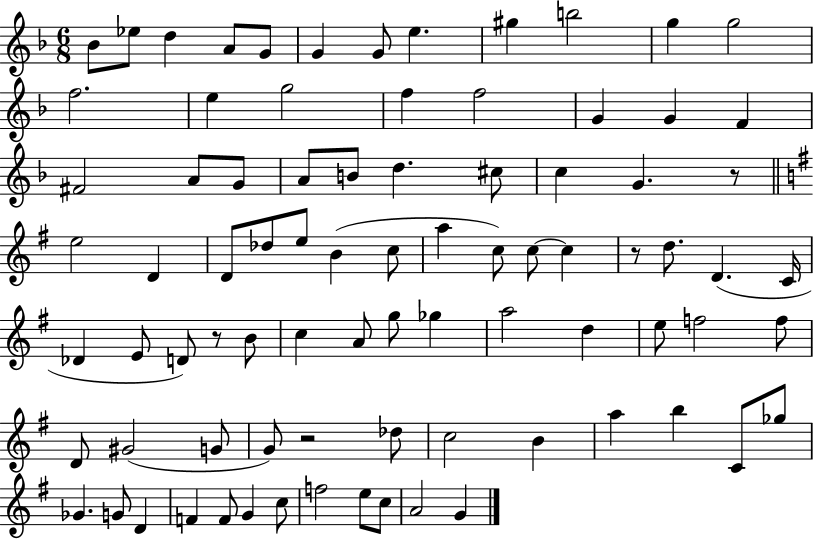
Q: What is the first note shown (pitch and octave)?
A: Bb4